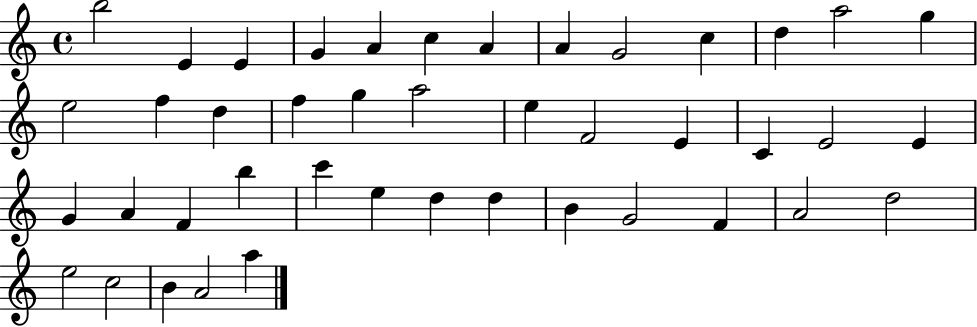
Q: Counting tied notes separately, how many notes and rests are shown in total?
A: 43